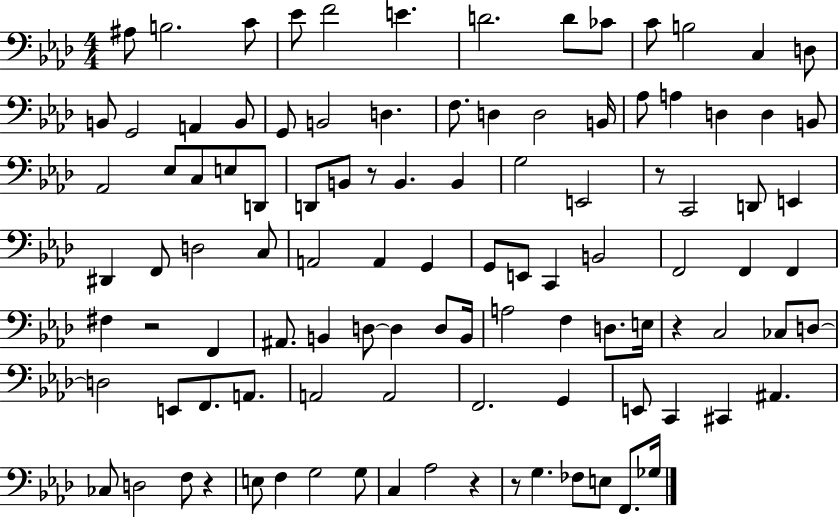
X:1
T:
M:4/4
L:1/8
K:Ab clef=bass
^A, =B,6 C | E F4 =E3 | =D6 =D _C | C =B,4 C,2 =D, |
=B,, G,,4 =A,,2 =B,, | G,, =B,,4 =D,3 | F,3/2 =D,2 =D,4 =B,,/2 | A, =A,2 =D,2 =D,2 =B,, |
A,,4 E, C, =E, =D,, | =D,, =B,, z =B,,3 =B,,2 | G,4 =E,,4 | z C,,4 =D,, =E,,2 |
^D,,2 F,, =D,4 C, | =A,,4 =A,,2 G,,2 | G,, =E,, C,,2 =B,,4 | F,,4 F,,2 F,,2 |
^F,2 z4 =F,,2 | ^A,,3/2 =B,,2 =D,- =D,2 =D, =B,,/2 | =A,4 F,2 =D,3/2 =E,/2 | z2 C,4 _C, =D,- |
=D,4 =E,, F,,3/2 =A,,3/2 | =A,,4 =A,,4 | F,,6 G,,2 | =E,, C,,2 ^C,,2 ^A,,3 |
_C, =D,4 F, z2 | =E, F,2 G,4 G, | C,2 A,4 z2 | z G,3 _F, =E, =F,,3/2 _G,/2 |]